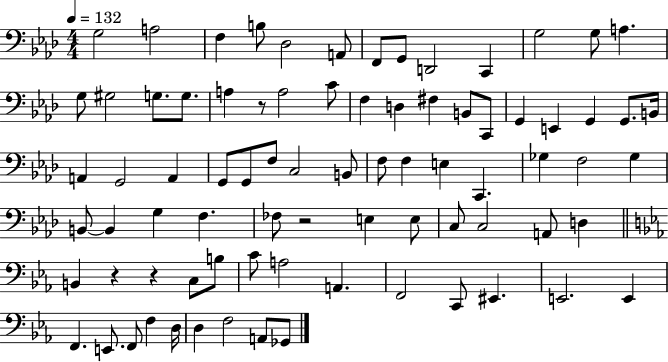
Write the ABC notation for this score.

X:1
T:
M:4/4
L:1/8
Q:1/4=132
K:Ab clef=bass
G,4 =A,4 | F,2 =B, D,4 =A,, | F,, G,, =D,,4 C,,2 | G,4 G, =A,3 |
G, ^G,4 =G,3/2 =G,3/2 | =A,2 z =A,4 C | F,2 =D,2 ^F,2 =B,, C,, | G,,2 =E,,2 G,,2 G,,3/2 =B,,/2 |
=A,,2 G,,4 =A,,2 | G,, G,, F, C,4 =B,, | F, F,2 =E,2 C,,3 | _G,2 F,4 _G,2 |
=B,,- =B,,2 G,2 F,3 | _F, z4 =E,2 =E, | C, C,4 =A,, =D,2 ||
K:Cm clef=bass
=B,,2 z2 z2 C, =B, | C =A,4 =A,,3 | F,,4 C,, ^E,,3 | =E,,6 =E,,2 |
F,,3 =E,,3/2 F,, F,2 D,/2 | D,2 F,4 =A,, _G,, |]